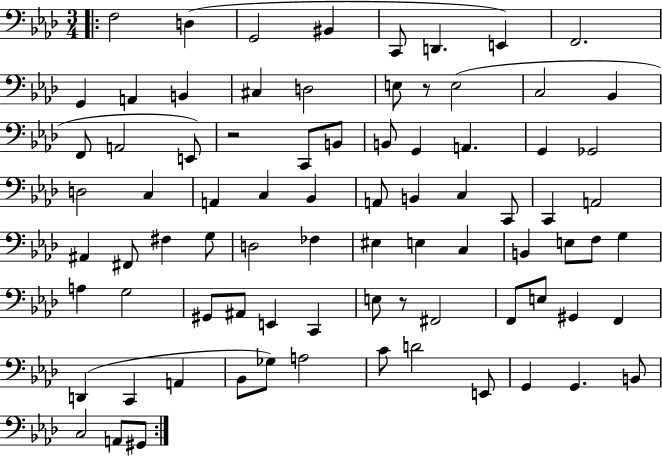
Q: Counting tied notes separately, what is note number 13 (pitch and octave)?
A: D3